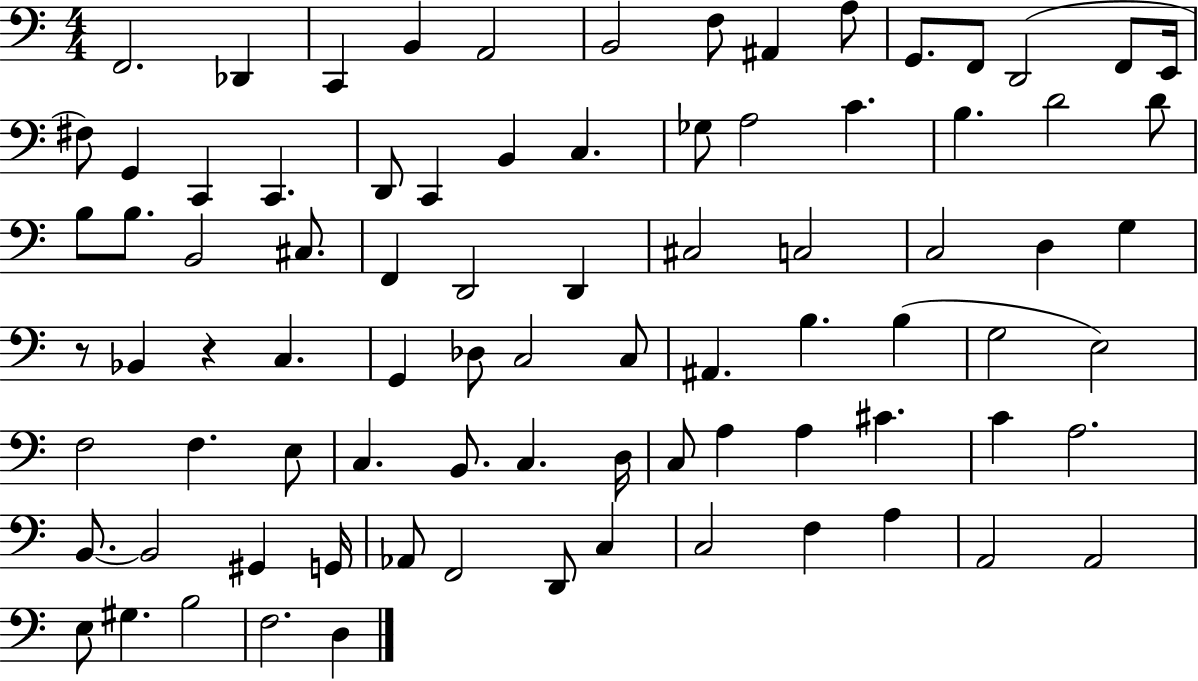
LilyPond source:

{
  \clef bass
  \numericTimeSignature
  \time 4/4
  \key c \major
  f,2. des,4 | c,4 b,4 a,2 | b,2 f8 ais,4 a8 | g,8. f,8 d,2( f,8 e,16 | \break fis8) g,4 c,4 c,4. | d,8 c,4 b,4 c4. | ges8 a2 c'4. | b4. d'2 d'8 | \break b8 b8. b,2 cis8. | f,4 d,2 d,4 | cis2 c2 | c2 d4 g4 | \break r8 bes,4 r4 c4. | g,4 des8 c2 c8 | ais,4. b4. b4( | g2 e2) | \break f2 f4. e8 | c4. b,8. c4. d16 | c8 a4 a4 cis'4. | c'4 a2. | \break b,8.~ b,2 gis,4 g,16 | aes,8 f,2 d,8 c4 | c2 f4 a4 | a,2 a,2 | \break e8 gis4. b2 | f2. d4 | \bar "|."
}